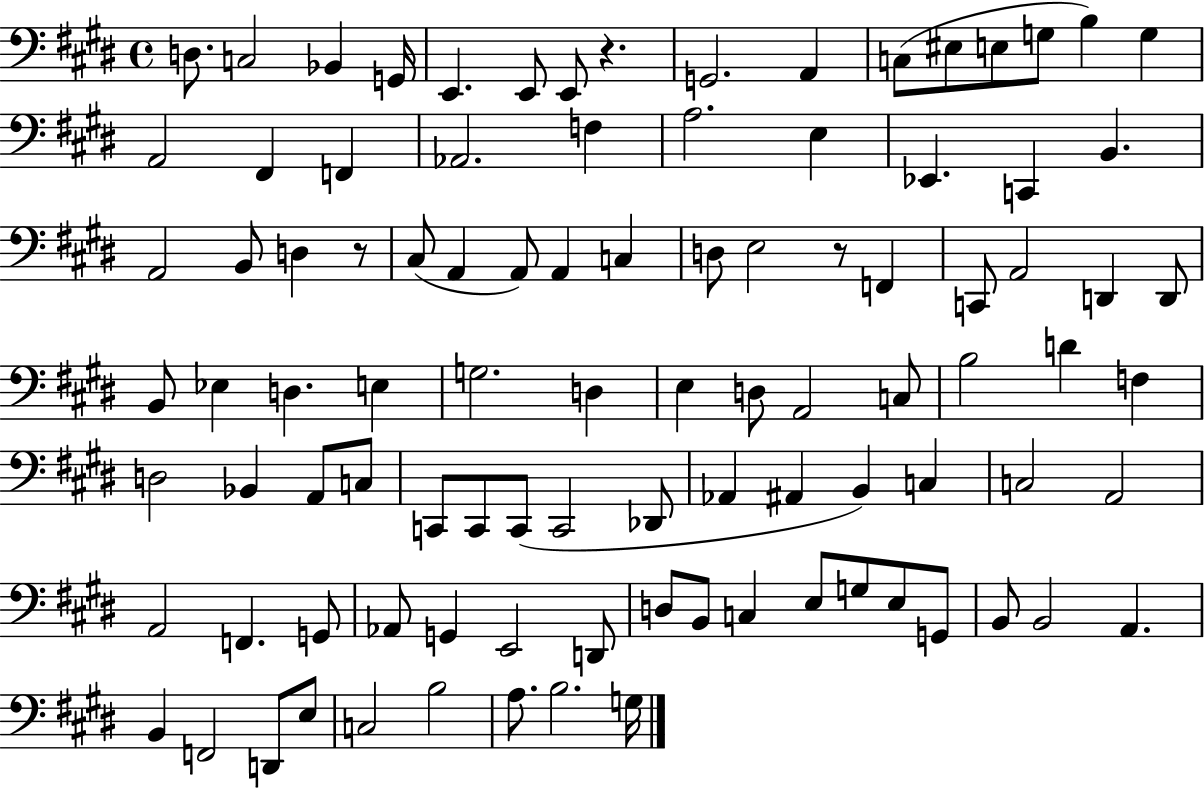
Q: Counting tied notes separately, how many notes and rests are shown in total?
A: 97